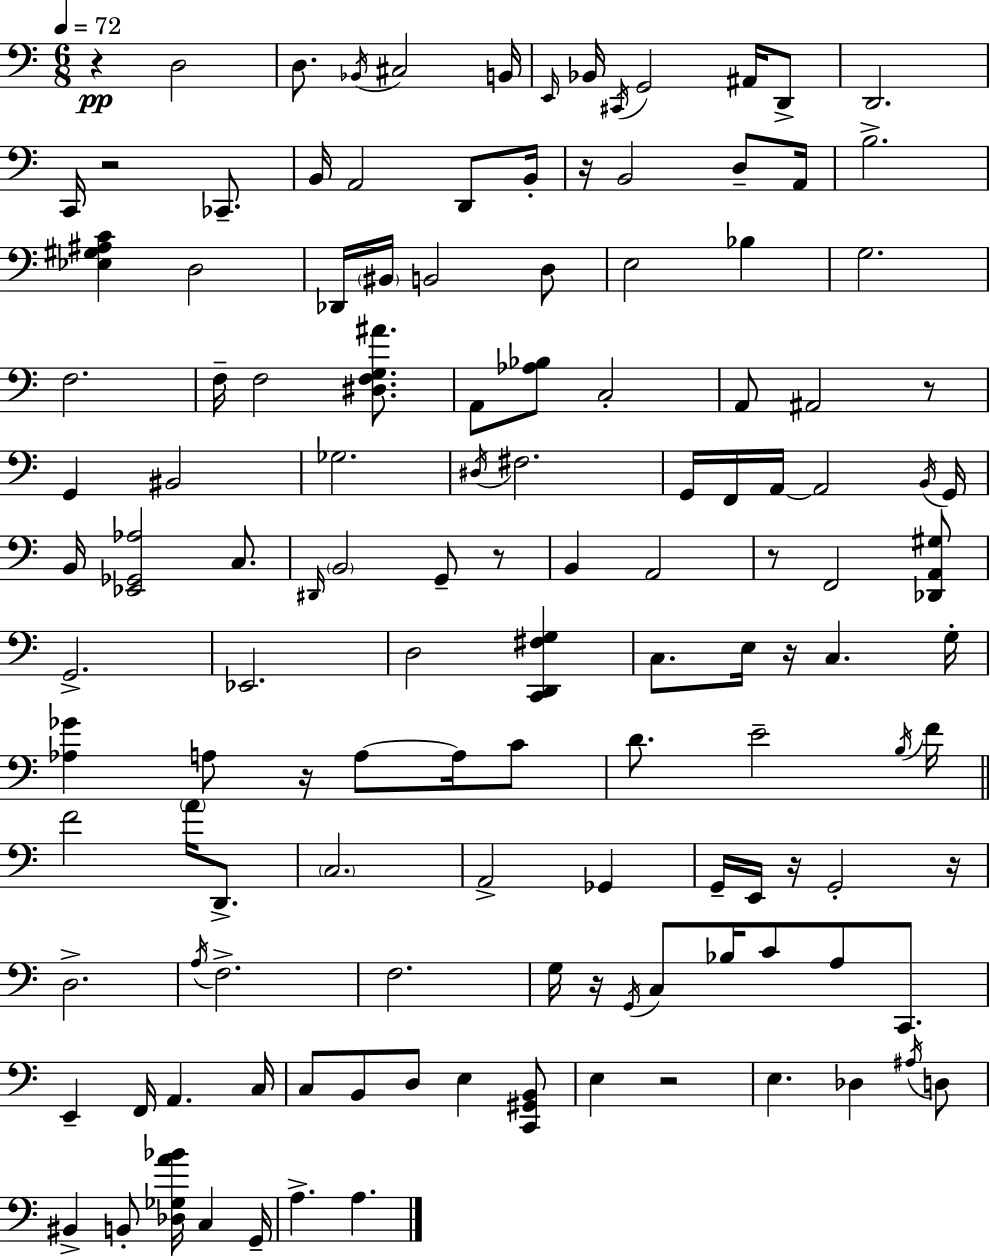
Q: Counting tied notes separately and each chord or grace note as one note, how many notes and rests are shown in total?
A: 131